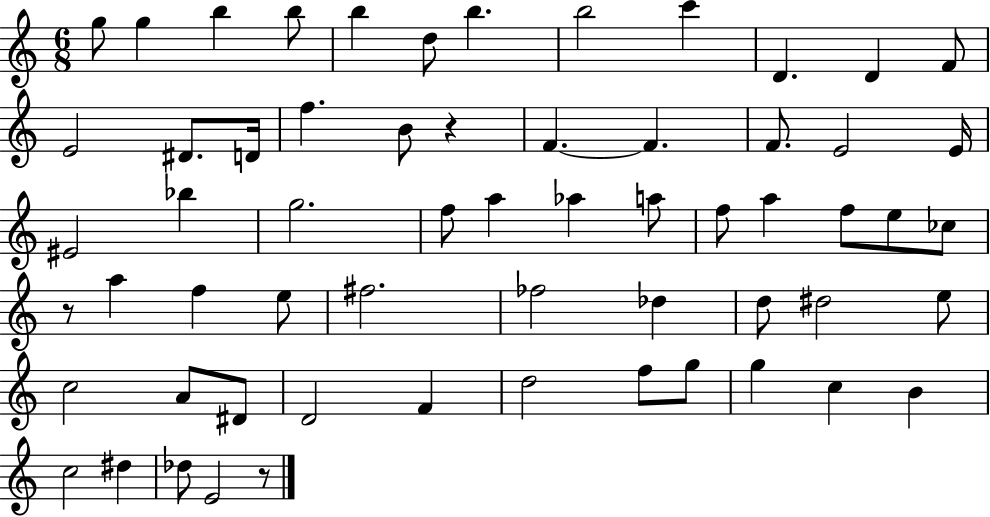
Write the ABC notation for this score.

X:1
T:
M:6/8
L:1/8
K:C
g g2 b2 b | b2 d b3 | b4 c'2 | D3 D2 F |
E4 ^D3/2 =D/2 | f3 B z2 | F3- F3 | F3/2 E4 E/2 |
^E4 _b2 | g6 | f a2 _a2 =a | f a2 f e _c |
z a2 f2 e | ^f6 | _f4 _d2 | d ^d4 e |
c4 A ^D | D4 F2 | d4 f g | g2 c2 B2 |
c4 ^d2 | _d E4 z |]